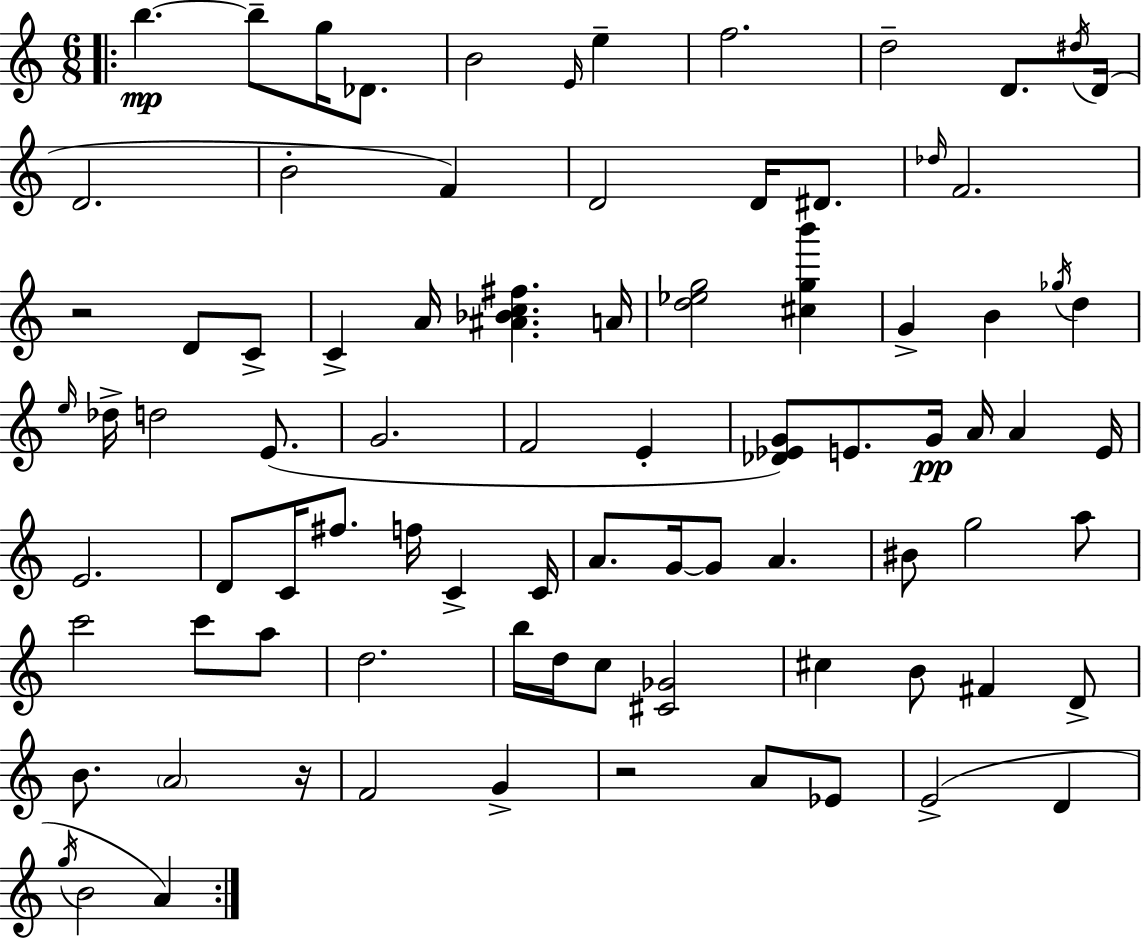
X:1
T:
M:6/8
L:1/8
K:Am
|: !mp!b3- !tenuto!b g/2 _D3/2 | B4 {E/2} !tenuto!e2 | f6 | !tenuto!d4 D3/2 {/^d/2} (=D/2 |
D6 | .B4 F2) | D4 D/2 ^D3/2 | {_d/2} F6 |
z4 D !accent!C | !accent!C2 A/2 [^A_Bc^f]3 =A/2 | [d_eg]4 [^cgb']2 | !accent!G2 B2 {/_g/2} d2 |
{e/2} !accent!_d/2 =d4 (E3/2 | G6 | F4 .E2 | [_D_EG]) =E3/2 !pp!G/2 A/2 A2 =E/2 |
E6 | D C/2 ^f3/2 =f/2 !accent!C2 C/2 | A3/2 G/2- G A3 | ^B g4 a |
c'4 c' a | d6 | b/2 d/2 c [^C_G]4 | ^c2 B ^F2 !accent!D |
B3/2 A4 z/2 | F4 !accent!G2 | z4 A _E | (!accent!E4 D2 |
{/g/2} B4 A2) :|